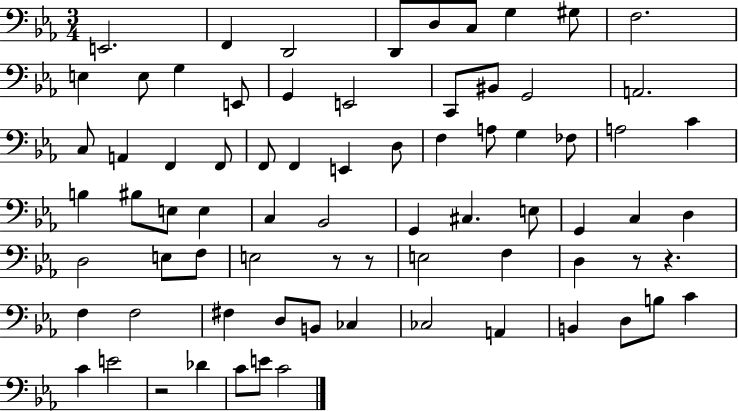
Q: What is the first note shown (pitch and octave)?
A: E2